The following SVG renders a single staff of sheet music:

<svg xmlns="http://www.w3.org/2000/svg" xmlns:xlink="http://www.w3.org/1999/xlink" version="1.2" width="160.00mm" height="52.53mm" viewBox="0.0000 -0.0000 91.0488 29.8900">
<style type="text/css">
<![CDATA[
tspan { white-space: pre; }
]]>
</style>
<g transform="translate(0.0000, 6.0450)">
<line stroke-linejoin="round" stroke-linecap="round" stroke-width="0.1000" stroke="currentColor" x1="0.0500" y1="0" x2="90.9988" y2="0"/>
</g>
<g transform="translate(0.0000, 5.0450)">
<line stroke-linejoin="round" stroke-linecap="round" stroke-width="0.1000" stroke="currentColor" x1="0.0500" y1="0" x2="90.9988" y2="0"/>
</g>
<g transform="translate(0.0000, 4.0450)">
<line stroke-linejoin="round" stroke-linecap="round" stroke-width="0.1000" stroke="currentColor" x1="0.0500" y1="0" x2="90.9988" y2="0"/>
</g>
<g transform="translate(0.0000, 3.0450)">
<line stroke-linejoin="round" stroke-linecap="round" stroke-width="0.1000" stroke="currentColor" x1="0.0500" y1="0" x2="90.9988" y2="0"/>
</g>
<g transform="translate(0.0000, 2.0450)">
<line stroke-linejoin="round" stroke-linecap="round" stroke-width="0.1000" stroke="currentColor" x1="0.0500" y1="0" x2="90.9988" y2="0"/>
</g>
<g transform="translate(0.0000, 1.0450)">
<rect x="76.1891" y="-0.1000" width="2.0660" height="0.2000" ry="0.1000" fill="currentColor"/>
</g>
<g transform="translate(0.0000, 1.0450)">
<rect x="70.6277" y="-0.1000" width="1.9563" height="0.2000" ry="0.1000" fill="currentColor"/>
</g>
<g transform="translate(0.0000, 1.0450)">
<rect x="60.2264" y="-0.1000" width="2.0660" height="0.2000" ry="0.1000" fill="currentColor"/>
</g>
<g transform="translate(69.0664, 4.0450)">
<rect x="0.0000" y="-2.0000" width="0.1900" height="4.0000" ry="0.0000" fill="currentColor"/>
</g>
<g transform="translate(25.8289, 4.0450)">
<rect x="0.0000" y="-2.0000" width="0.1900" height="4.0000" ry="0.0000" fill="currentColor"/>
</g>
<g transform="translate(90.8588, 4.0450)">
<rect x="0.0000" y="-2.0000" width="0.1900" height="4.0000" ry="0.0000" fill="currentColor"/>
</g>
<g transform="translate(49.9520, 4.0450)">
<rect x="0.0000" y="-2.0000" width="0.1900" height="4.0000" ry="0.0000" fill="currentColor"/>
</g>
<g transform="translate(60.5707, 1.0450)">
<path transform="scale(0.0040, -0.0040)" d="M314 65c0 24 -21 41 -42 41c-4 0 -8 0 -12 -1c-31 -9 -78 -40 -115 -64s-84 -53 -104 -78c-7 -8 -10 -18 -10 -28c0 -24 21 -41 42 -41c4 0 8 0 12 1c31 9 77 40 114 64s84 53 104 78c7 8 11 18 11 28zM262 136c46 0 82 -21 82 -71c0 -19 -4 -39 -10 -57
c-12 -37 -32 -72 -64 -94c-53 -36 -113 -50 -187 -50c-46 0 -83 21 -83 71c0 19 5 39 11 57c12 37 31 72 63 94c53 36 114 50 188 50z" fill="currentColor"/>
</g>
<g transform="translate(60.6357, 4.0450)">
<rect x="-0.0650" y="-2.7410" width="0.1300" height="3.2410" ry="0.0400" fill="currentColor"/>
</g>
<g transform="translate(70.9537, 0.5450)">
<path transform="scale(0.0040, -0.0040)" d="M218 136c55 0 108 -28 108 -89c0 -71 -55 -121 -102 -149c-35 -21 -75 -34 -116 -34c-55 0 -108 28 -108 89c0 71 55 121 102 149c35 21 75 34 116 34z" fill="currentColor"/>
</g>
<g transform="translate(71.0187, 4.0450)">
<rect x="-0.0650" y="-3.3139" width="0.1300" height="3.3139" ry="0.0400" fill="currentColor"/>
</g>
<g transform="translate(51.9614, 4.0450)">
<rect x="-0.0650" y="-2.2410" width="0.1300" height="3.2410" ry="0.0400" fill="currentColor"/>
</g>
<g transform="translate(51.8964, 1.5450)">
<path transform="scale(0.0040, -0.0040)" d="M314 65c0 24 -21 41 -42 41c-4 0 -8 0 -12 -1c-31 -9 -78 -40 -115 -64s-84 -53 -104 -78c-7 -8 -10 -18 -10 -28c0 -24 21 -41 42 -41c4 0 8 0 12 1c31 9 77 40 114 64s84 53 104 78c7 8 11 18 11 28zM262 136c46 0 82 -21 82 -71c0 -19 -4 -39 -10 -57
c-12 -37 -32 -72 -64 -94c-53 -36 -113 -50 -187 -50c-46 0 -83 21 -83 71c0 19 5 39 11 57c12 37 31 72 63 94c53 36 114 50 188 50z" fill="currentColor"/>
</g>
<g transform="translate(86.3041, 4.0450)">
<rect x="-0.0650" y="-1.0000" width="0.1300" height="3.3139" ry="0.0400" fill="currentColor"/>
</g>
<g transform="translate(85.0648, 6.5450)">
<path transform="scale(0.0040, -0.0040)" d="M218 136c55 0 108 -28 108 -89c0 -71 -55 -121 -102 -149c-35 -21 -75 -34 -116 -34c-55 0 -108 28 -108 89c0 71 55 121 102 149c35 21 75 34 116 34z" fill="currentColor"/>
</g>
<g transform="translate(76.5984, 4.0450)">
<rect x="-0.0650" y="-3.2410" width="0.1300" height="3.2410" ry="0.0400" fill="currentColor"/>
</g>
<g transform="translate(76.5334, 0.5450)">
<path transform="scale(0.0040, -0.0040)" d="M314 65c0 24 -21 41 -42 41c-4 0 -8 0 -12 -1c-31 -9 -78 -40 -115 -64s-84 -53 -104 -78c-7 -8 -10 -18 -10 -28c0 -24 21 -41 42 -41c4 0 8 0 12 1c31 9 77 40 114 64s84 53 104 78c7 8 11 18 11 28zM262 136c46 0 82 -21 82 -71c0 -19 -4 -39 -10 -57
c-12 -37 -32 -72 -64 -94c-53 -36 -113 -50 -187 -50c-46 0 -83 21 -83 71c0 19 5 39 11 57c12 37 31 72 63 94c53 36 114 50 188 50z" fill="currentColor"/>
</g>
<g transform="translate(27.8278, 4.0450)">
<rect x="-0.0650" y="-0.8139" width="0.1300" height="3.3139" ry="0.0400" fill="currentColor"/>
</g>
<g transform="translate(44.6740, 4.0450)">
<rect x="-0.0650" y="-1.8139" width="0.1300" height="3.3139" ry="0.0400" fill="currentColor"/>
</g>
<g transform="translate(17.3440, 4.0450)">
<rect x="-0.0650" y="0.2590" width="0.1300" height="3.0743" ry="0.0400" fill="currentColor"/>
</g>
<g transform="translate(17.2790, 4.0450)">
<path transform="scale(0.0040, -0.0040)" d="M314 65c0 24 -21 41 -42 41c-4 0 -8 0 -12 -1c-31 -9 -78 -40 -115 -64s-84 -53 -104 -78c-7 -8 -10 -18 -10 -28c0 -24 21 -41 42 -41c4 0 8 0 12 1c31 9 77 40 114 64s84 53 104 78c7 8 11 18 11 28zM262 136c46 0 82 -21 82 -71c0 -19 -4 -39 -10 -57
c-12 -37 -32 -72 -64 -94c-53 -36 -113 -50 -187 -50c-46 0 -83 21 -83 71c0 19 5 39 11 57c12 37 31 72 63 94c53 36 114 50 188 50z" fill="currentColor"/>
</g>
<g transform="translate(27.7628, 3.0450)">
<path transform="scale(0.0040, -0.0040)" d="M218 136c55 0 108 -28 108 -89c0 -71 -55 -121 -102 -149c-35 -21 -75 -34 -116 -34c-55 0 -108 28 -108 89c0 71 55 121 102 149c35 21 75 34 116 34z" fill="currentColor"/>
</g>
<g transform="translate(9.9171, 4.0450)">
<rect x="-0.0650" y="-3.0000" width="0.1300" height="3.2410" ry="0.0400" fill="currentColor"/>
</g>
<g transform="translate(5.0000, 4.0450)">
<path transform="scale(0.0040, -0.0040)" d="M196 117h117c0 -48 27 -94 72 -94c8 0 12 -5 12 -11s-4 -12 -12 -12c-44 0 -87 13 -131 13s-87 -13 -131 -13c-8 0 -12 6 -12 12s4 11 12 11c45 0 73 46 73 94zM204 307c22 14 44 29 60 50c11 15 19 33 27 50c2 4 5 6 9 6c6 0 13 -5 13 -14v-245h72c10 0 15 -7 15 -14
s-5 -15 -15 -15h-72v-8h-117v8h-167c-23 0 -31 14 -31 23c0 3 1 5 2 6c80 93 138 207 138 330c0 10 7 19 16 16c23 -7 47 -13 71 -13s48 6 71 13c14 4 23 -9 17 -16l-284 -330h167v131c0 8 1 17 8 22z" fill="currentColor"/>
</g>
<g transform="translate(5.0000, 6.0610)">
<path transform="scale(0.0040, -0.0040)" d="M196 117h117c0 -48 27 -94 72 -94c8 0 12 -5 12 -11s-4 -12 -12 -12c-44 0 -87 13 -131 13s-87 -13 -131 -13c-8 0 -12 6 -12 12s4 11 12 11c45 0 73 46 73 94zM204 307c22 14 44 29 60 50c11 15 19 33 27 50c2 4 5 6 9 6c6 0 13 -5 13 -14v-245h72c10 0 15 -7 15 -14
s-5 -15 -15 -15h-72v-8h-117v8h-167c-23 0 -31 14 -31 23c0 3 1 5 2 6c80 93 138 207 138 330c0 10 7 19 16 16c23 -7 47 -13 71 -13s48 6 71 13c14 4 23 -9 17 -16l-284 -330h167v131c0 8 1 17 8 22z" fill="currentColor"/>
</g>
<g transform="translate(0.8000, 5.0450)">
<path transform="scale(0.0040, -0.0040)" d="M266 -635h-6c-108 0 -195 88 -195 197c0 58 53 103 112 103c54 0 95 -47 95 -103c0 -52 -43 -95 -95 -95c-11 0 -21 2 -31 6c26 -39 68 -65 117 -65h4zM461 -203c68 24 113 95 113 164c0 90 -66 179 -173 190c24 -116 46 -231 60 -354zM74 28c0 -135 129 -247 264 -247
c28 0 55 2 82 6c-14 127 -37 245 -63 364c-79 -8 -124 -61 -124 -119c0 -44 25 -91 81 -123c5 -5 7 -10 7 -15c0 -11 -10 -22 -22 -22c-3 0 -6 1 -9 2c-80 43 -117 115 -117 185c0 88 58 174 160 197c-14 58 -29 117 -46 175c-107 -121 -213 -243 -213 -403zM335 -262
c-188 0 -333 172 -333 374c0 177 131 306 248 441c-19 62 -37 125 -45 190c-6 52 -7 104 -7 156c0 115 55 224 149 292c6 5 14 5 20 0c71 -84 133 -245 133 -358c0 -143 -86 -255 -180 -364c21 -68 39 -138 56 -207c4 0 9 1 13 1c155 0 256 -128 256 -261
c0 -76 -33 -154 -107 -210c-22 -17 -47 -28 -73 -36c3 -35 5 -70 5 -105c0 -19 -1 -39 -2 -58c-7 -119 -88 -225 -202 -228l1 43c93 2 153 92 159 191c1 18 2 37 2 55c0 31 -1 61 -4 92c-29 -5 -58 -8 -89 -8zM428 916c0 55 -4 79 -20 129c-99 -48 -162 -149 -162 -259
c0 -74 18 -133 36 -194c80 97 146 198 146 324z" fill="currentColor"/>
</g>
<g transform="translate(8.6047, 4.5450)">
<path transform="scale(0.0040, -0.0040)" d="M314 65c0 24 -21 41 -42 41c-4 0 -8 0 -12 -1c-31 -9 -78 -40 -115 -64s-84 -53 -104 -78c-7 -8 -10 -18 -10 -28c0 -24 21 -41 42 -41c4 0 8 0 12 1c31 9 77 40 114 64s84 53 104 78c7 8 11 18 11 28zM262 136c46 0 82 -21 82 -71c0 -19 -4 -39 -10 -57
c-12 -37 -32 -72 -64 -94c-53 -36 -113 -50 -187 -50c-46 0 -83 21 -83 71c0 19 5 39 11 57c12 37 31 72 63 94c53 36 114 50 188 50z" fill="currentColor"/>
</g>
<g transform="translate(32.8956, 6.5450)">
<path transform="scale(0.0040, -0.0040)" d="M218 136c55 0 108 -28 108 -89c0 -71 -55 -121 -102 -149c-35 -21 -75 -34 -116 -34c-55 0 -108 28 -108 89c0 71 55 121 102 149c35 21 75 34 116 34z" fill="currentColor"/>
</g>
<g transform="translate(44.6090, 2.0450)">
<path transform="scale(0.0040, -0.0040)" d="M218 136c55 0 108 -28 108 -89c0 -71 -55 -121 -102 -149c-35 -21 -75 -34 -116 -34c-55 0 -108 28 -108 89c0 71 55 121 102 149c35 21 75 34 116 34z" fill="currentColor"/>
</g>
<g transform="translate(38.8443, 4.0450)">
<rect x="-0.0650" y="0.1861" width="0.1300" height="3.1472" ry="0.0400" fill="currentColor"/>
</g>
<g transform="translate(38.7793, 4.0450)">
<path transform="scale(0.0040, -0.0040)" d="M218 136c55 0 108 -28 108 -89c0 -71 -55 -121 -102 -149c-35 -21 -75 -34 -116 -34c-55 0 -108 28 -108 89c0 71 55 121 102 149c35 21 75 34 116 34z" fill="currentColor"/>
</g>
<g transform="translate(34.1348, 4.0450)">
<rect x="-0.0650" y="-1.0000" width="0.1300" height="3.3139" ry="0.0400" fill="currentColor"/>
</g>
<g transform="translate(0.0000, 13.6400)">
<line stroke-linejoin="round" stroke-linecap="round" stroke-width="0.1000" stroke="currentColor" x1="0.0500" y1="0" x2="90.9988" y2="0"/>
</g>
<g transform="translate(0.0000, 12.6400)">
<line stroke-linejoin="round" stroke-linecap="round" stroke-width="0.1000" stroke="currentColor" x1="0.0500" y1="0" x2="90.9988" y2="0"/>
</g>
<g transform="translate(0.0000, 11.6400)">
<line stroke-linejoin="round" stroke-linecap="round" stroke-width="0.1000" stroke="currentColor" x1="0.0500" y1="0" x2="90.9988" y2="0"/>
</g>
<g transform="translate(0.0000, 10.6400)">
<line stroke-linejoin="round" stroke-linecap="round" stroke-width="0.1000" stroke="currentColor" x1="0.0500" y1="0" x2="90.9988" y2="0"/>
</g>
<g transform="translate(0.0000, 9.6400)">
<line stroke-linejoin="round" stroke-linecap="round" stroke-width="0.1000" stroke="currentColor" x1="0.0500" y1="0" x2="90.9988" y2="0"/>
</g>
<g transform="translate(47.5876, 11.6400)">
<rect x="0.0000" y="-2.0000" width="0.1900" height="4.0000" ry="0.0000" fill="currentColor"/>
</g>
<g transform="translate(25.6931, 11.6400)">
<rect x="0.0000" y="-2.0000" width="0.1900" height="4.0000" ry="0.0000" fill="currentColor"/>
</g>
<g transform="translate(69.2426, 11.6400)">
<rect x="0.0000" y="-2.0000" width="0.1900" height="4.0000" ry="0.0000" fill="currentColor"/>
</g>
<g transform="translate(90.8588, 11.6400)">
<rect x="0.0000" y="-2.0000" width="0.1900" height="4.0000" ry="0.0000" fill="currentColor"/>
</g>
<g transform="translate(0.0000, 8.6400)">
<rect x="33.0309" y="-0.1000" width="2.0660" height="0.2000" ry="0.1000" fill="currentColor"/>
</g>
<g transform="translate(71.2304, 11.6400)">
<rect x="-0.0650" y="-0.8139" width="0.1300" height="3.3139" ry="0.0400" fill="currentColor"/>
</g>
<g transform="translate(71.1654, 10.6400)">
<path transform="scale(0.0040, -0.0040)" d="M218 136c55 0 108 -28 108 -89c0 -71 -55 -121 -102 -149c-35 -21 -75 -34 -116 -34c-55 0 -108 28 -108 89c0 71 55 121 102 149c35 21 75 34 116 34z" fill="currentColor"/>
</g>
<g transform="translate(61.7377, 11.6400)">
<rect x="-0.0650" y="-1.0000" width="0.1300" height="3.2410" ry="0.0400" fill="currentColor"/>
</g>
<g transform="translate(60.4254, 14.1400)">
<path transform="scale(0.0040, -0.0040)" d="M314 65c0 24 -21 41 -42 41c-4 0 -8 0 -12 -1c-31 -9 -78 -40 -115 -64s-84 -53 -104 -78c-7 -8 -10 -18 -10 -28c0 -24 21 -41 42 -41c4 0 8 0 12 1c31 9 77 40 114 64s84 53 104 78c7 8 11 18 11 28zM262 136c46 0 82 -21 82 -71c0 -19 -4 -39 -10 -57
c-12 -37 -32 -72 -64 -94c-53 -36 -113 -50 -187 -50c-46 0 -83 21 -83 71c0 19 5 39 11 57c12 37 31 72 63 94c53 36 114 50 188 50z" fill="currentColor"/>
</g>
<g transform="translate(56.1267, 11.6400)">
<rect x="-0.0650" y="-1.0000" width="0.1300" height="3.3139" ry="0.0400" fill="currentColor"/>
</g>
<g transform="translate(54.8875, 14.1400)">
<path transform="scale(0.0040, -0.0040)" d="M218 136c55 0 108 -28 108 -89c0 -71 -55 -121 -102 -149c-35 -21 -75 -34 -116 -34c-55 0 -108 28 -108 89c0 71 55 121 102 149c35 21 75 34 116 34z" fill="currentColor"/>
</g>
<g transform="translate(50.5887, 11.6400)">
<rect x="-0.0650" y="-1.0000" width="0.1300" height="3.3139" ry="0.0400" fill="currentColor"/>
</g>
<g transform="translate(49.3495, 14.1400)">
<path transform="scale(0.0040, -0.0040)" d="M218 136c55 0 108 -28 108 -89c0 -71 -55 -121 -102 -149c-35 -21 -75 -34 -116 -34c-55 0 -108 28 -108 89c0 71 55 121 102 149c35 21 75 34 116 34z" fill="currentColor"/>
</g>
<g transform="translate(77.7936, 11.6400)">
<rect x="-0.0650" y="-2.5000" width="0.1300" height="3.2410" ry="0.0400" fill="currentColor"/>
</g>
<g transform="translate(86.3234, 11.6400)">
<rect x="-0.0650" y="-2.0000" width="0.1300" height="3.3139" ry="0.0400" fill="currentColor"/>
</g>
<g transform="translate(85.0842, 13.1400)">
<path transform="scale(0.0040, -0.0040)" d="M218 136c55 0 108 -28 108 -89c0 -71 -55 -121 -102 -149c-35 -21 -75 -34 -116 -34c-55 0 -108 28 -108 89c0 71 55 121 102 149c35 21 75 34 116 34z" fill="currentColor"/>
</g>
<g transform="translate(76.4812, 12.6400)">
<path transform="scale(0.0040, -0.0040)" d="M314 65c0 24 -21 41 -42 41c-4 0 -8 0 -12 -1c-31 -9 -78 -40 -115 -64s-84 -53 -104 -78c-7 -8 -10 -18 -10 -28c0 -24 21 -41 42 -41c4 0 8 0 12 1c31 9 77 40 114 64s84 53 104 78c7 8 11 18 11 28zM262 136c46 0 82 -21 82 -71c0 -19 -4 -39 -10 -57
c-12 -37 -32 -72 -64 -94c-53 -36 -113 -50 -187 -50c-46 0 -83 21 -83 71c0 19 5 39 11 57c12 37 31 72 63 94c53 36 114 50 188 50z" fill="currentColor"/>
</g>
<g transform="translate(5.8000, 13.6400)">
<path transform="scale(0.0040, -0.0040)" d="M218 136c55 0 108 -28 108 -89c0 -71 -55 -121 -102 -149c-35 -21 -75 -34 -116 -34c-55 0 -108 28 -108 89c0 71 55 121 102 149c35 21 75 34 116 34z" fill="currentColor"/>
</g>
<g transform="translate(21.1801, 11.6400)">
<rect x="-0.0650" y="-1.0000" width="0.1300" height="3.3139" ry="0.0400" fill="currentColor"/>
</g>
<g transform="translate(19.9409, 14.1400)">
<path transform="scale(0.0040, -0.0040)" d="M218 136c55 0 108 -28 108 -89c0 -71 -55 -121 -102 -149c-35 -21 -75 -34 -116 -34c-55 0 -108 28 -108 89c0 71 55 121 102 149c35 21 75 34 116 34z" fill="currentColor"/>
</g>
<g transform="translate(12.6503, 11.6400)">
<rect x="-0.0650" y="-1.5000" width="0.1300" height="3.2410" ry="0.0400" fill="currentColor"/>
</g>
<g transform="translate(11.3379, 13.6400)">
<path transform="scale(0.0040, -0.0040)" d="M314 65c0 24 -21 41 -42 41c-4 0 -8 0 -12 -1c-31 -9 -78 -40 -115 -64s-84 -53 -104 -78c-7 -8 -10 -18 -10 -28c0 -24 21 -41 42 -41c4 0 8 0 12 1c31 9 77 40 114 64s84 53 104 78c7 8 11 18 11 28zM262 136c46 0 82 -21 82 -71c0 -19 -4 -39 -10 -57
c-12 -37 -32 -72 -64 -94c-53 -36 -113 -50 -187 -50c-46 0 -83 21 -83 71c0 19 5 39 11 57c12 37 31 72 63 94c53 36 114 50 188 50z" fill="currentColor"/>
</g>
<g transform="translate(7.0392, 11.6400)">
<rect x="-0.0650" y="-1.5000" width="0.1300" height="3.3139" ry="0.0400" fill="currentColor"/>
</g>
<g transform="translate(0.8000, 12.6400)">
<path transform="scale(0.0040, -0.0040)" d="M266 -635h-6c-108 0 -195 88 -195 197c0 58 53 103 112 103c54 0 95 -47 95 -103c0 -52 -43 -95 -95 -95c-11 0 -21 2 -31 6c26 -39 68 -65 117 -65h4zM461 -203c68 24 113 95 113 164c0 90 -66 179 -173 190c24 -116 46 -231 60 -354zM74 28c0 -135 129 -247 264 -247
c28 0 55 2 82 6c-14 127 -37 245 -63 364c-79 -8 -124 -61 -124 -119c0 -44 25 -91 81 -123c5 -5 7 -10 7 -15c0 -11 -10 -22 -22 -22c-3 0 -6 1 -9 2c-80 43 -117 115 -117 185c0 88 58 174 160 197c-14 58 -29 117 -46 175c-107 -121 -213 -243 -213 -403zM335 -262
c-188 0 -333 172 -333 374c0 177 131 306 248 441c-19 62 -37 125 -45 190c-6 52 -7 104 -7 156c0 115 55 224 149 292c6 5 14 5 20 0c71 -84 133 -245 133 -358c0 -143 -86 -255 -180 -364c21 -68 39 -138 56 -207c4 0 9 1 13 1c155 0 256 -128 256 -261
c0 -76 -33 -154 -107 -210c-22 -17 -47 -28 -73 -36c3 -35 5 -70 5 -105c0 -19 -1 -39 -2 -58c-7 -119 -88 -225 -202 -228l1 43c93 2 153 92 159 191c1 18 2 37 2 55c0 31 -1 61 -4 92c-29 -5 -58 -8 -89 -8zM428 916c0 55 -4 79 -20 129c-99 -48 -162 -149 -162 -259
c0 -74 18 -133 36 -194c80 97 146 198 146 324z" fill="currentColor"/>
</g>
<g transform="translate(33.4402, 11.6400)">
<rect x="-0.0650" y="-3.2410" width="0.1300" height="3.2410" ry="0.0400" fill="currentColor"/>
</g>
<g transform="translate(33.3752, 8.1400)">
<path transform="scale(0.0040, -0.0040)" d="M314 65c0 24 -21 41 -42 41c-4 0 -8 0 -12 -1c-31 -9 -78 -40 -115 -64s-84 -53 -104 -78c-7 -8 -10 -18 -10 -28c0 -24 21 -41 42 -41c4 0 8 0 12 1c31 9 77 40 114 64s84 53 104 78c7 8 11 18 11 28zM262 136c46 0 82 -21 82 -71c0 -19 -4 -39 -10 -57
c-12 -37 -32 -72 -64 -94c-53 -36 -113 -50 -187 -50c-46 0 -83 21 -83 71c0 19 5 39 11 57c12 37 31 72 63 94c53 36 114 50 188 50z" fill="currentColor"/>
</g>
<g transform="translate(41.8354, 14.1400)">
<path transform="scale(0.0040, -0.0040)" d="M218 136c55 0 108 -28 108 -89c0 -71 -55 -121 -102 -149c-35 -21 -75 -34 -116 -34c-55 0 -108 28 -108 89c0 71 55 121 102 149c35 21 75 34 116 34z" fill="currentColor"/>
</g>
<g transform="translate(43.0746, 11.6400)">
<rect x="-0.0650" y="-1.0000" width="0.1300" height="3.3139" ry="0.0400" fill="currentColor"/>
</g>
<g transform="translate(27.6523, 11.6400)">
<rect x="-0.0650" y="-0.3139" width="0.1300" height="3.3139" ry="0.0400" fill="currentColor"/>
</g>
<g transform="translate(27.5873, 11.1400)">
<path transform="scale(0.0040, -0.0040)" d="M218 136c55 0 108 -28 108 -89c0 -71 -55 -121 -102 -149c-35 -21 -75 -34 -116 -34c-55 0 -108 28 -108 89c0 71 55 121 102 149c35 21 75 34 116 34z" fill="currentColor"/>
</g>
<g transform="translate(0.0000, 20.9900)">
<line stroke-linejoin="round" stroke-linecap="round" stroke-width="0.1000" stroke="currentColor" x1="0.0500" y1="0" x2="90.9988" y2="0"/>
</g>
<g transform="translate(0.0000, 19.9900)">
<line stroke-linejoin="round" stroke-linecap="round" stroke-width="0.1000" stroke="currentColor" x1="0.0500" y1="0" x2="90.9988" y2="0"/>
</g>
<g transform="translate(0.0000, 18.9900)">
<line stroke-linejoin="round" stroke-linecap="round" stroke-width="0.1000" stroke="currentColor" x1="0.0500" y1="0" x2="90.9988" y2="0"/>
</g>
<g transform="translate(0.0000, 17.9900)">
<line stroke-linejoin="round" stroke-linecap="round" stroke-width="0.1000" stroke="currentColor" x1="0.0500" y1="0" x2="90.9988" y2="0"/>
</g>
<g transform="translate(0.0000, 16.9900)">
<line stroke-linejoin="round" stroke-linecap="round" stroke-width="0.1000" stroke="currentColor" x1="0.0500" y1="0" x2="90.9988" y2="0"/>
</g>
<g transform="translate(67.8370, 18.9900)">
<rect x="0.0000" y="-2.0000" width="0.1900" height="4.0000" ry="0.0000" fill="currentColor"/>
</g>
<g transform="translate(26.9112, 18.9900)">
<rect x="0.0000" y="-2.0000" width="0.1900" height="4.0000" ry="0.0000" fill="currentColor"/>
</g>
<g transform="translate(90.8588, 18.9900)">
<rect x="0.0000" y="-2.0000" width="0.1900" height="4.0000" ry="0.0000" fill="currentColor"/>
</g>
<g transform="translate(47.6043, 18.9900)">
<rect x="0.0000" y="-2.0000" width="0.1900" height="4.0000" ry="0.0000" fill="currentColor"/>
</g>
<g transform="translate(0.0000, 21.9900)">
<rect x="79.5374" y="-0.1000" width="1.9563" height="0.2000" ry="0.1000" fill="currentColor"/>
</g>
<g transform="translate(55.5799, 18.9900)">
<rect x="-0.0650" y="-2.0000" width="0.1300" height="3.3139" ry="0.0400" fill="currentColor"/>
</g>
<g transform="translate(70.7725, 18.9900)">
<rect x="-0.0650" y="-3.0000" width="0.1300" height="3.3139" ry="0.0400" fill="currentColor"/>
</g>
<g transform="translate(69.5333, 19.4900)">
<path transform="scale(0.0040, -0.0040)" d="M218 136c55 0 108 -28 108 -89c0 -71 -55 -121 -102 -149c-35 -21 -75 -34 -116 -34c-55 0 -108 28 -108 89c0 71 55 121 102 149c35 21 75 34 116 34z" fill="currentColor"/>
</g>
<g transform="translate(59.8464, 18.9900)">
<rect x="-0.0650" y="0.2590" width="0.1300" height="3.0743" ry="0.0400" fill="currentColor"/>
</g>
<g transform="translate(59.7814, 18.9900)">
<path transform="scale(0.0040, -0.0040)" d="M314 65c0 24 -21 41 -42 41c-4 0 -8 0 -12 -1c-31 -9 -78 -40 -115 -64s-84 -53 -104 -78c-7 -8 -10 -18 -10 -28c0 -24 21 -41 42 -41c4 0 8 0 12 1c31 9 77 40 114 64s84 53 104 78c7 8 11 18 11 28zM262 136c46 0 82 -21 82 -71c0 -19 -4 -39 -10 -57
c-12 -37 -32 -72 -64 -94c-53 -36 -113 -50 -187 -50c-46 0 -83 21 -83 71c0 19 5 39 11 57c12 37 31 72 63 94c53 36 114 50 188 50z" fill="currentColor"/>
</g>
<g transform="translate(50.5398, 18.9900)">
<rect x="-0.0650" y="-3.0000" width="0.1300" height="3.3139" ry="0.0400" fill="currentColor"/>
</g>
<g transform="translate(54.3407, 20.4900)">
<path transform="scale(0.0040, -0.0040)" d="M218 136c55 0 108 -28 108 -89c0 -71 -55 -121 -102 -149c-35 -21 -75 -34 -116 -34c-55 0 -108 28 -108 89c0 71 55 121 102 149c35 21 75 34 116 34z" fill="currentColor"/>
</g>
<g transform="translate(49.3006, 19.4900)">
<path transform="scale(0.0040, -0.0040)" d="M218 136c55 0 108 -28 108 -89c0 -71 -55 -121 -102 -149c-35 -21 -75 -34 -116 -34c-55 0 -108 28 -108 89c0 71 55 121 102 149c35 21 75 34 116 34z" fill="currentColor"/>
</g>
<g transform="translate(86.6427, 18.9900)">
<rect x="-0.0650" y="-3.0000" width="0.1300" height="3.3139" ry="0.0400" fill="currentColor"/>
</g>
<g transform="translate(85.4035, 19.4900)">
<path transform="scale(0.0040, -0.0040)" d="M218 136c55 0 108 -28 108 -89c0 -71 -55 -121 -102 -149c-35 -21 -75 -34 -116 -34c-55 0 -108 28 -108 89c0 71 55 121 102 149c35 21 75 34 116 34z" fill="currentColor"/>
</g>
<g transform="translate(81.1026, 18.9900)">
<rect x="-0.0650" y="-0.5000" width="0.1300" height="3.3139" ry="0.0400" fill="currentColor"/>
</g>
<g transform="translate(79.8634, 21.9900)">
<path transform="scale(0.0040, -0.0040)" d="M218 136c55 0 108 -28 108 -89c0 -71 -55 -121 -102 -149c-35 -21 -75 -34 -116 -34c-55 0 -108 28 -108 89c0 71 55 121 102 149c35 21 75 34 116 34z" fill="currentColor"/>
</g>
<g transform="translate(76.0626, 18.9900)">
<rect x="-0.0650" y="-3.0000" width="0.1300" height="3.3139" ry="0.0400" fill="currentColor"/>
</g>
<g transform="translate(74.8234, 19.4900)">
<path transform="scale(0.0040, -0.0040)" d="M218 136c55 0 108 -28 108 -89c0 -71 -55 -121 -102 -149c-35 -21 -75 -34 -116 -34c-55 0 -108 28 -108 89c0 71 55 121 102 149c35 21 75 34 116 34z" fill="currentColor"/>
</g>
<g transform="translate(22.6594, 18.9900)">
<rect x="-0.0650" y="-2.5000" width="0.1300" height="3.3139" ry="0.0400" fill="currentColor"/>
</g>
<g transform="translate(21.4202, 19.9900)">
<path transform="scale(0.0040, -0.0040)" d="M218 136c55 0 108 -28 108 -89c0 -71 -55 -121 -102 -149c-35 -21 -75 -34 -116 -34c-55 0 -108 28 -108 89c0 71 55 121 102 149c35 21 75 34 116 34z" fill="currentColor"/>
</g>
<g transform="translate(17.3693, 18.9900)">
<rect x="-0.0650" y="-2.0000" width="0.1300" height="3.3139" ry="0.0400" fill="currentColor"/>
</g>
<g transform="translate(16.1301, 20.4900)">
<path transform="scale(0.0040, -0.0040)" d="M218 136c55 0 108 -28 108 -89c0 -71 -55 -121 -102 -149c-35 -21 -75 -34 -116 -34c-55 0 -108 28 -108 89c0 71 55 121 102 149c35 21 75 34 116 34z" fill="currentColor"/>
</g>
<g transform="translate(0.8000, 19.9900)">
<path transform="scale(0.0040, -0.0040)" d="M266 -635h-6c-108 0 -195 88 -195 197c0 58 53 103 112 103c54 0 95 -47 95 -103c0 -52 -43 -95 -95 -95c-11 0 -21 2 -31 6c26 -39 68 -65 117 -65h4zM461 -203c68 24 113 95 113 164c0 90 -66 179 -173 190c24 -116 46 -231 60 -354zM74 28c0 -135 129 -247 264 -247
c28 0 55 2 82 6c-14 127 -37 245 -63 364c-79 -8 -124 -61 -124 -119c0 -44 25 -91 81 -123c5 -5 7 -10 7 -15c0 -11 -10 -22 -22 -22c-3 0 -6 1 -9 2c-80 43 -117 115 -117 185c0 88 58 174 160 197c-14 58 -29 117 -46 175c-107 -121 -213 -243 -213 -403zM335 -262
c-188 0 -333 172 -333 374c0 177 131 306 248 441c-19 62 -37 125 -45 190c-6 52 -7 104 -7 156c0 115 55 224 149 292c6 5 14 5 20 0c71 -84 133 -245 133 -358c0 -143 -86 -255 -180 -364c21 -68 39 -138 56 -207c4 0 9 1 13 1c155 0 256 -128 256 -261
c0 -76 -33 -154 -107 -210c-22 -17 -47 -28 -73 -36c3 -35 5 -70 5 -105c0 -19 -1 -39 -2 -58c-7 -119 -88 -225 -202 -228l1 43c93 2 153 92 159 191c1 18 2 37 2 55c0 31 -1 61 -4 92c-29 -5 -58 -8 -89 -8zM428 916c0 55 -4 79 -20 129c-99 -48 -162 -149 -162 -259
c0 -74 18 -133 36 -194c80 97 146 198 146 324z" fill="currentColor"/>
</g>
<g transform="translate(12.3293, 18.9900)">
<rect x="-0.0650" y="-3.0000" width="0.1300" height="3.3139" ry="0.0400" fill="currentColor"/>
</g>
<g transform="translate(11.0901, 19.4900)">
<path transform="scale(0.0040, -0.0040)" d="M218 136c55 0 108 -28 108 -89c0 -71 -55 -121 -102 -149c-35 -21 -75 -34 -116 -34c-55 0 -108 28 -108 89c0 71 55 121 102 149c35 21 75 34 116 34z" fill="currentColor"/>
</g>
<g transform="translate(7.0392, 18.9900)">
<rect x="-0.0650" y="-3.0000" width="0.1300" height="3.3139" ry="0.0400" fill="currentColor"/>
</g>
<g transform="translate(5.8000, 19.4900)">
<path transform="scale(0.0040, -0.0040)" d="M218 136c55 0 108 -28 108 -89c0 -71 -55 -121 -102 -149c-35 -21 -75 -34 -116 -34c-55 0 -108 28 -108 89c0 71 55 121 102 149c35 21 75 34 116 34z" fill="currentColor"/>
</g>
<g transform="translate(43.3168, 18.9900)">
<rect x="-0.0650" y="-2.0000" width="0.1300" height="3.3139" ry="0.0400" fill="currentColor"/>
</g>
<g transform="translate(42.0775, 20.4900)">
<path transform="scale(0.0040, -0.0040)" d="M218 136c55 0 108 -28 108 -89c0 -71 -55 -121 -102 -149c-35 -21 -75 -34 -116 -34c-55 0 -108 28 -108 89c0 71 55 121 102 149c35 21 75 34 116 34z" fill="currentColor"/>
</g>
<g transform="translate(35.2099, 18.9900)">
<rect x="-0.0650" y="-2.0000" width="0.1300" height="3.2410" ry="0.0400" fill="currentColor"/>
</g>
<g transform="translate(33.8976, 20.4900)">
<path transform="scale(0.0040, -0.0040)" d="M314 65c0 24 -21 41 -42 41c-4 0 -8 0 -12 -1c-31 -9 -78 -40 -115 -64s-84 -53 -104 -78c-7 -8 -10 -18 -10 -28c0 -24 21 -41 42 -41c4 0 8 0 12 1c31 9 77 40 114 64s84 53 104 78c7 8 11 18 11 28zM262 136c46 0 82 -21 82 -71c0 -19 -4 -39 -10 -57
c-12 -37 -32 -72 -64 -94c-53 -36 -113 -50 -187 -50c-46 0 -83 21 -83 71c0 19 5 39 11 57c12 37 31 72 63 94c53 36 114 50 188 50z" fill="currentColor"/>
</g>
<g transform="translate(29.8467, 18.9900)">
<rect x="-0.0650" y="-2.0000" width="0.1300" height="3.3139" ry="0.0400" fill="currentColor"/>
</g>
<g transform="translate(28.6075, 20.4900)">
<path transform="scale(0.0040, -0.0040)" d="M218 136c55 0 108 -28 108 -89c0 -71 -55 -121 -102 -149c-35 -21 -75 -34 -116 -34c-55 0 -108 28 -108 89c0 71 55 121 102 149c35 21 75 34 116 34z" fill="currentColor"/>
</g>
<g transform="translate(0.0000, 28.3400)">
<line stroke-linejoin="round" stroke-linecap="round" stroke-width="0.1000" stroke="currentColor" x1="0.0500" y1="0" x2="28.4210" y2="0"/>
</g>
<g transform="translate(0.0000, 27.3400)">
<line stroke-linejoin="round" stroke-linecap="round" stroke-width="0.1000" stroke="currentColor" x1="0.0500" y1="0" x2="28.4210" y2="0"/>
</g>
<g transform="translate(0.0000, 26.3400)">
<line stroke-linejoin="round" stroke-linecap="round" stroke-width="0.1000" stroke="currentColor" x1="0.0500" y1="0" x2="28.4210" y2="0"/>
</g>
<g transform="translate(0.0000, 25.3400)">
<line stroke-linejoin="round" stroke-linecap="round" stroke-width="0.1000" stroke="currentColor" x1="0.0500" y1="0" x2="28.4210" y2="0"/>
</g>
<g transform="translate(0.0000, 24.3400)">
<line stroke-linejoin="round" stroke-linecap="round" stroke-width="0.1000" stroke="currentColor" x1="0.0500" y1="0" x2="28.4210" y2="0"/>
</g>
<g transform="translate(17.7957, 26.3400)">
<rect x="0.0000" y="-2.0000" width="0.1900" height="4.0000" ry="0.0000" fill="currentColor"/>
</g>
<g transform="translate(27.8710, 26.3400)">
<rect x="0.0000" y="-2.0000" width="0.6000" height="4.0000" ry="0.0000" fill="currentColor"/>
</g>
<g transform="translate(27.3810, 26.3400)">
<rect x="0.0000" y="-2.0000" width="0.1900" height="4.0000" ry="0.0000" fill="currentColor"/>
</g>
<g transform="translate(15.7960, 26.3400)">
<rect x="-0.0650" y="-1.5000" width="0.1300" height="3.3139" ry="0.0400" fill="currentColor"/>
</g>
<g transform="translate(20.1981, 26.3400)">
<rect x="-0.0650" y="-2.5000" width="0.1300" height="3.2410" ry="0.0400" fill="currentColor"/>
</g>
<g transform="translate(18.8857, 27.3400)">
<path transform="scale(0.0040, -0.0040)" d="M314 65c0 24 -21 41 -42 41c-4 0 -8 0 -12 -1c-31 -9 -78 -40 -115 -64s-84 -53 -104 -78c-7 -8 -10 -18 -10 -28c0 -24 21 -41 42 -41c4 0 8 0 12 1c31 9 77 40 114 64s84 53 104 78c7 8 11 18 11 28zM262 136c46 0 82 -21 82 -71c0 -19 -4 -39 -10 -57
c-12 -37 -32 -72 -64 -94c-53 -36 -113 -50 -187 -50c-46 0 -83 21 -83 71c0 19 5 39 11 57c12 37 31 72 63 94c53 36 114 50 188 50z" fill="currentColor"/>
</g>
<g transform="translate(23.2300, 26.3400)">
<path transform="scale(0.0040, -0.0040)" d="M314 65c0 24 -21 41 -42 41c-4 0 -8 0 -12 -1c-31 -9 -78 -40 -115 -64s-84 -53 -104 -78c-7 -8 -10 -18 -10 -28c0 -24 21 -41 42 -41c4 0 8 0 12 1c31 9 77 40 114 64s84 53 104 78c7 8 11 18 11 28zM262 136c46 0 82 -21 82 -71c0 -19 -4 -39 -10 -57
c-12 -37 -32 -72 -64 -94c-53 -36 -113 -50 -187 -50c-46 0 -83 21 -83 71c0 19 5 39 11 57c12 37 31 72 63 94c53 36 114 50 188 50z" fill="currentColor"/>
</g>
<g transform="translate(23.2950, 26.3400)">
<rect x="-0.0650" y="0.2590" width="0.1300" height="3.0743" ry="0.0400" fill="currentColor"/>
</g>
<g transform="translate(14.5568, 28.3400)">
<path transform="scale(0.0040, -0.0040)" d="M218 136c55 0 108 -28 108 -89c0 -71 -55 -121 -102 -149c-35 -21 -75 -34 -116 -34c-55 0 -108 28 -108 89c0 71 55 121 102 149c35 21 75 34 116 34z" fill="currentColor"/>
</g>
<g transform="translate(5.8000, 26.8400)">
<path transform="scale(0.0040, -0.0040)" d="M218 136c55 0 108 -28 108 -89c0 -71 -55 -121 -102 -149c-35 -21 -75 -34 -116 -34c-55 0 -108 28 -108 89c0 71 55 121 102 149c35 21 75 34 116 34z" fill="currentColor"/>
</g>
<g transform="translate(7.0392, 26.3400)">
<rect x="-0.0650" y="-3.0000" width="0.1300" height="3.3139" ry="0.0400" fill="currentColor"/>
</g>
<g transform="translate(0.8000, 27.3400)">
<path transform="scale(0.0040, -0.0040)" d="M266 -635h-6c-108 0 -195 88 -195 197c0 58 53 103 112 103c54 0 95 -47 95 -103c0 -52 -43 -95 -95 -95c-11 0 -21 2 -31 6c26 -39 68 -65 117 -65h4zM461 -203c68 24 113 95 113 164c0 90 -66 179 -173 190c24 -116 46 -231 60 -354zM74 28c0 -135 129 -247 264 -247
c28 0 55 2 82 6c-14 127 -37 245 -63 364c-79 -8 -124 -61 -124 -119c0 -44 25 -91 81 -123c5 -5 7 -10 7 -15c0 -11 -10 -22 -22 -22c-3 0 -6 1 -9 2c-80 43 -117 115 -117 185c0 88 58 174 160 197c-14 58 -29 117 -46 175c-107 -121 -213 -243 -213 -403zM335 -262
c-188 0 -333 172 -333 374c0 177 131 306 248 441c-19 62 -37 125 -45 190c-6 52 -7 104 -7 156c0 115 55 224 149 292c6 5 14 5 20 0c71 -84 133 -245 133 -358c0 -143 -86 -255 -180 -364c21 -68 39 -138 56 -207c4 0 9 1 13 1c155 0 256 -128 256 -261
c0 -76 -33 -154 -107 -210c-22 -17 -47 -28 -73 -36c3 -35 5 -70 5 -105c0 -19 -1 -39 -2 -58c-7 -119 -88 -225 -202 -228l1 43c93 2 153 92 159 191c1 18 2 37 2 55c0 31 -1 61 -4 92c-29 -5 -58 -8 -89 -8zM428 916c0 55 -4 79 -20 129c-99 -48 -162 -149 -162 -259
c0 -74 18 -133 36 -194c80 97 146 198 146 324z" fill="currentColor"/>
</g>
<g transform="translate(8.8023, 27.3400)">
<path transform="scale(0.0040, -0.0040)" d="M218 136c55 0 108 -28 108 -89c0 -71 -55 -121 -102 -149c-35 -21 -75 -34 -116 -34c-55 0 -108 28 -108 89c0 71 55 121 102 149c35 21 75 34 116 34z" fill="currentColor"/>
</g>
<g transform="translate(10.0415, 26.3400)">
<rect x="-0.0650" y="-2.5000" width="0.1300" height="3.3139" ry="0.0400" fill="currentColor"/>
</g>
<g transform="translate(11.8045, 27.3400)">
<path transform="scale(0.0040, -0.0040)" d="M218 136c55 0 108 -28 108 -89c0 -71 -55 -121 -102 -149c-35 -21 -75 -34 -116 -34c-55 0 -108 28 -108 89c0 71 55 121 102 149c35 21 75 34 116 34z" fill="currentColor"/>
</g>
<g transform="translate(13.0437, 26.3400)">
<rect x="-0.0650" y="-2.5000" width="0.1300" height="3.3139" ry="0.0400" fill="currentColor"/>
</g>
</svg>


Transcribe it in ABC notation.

X:1
T:
M:4/4
L:1/8
K:C
A4 B4 | d2 D2 B2 f2 | g4 a4 | b2 b4 D2 |
E2 E4 D2 | c2 b4 D2 | D2 D2 D4 | d2 G4 F2 |
A2 A2 F2 G2 | F2 F4 F2 | A2 F2 B4 | A2 A2 C2 A2 |
A2 G2 G2 E2 | G4 B4 |]